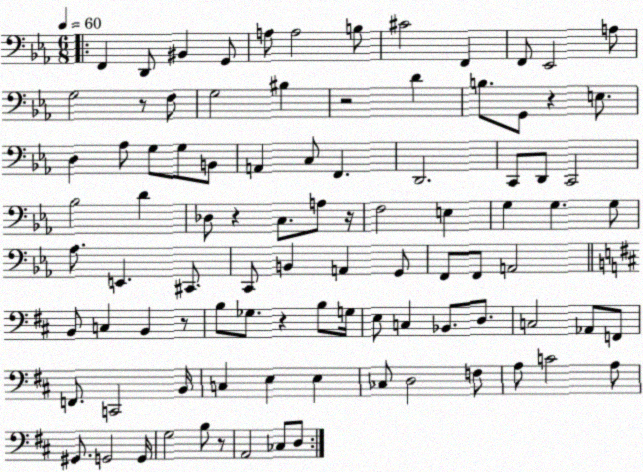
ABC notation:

X:1
T:
M:6/8
L:1/8
Q:1/4=60
K:Eb clef=bass
|: F,,2 D,, ^B,,2 G,, | =A, =A,4 =B, | ^C4 F,,2 | F,, E,,4 =A, |
G,4 z F, | G,4 ^B,2 | z4 D2 | =B,3/2 G,, z2 =E,3/2 |
D,2 A, G, G, =B,, | =A,,2 C, F,,3 | D,,6 | C,, D,, C,,4 |
B,4 D2 | _D, z2 C,3/2 =A, z/2 | F,4 =E,2 | G,2 G,3 G, |
A,3/2 =E,,3 ^C,,3/2 | C,, =B,,2 =A,,2 G,, | F,, F,, =A,,4 ||
K:Bm clef=bass
B,, =C,2 B,,2 z | B, _G,3/2 z2 B, =G,/2 | E, =C,2 _B,,3/2 D,3/2 | =C,4 _A,, =F,, |
=F,,3/2 =C,,4 B,,/2 | =C,2 E,2 E,2 | _C, D,4 =F, | A, =C4 A, |
^G,,3/2 =G,,4 =G,,/2 | G,4 B, z | A,,4 _C, D, :|